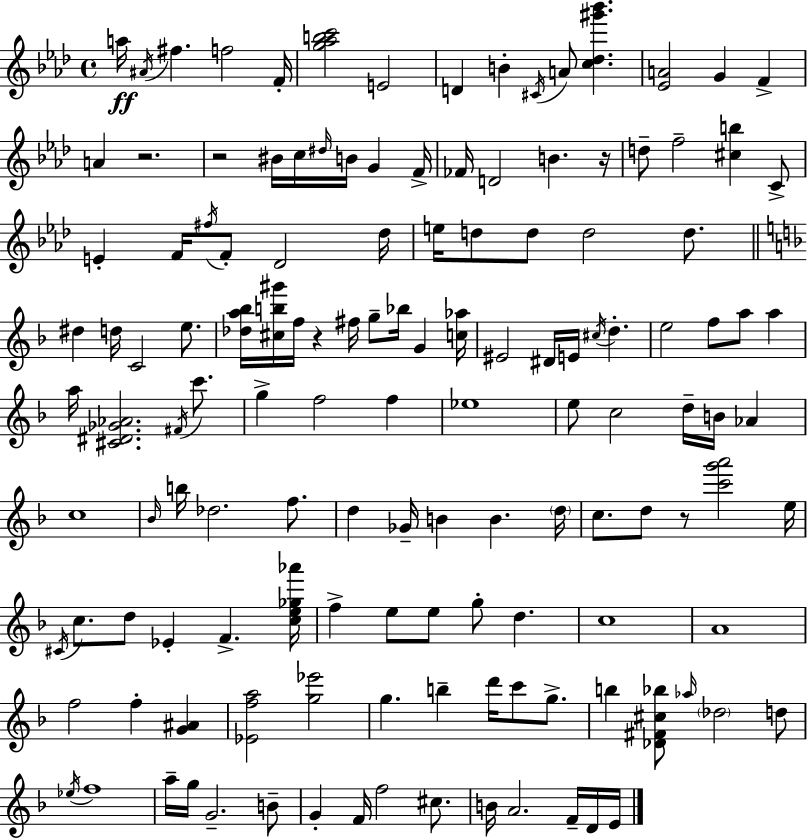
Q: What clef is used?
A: treble